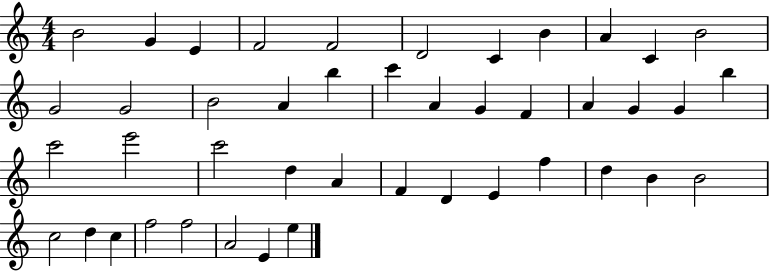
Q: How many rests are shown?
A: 0